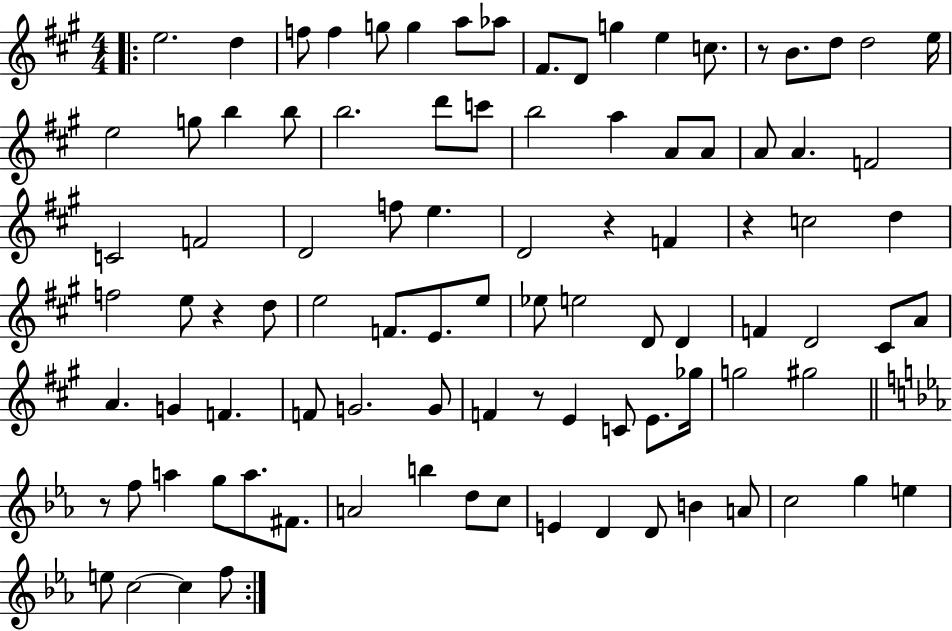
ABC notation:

X:1
T:
M:4/4
L:1/8
K:A
|: e6 d2 | =f =f2 =g =g2 a _a | F3/2 D =g2 e2 =c3/2 | z B3/2 d d4 e/2 |
e4 =g b2 b | b6 d' =c' | b4 a2 A A | A A3 =F4 |
=C4 =F4 | D4 =f e3 | D4 z2 =F2 | z2 =c4 d2 |
=f4 e z2 d | e4 =F3/2 E3/2 e | _e =e4 D D2 | =F2 D4 C A |
A3 =G2 =F3 | =F =G6 =G | =F2 z E2 =C E3/2 _g/2 | =g4 ^g4 ||
K:Cm
z f =a2 g =a3/2 ^F3/2 | =A4 =b2 d c | =E2 D2 D =B2 =A | c4 g2 =e2 |
=e c4- c2 f :|